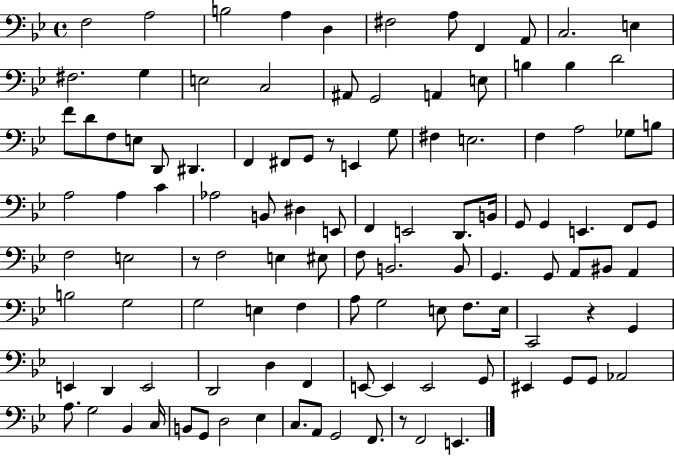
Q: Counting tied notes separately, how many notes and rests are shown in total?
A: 112